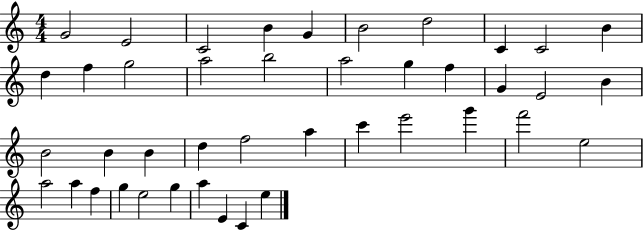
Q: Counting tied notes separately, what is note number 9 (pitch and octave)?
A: C4